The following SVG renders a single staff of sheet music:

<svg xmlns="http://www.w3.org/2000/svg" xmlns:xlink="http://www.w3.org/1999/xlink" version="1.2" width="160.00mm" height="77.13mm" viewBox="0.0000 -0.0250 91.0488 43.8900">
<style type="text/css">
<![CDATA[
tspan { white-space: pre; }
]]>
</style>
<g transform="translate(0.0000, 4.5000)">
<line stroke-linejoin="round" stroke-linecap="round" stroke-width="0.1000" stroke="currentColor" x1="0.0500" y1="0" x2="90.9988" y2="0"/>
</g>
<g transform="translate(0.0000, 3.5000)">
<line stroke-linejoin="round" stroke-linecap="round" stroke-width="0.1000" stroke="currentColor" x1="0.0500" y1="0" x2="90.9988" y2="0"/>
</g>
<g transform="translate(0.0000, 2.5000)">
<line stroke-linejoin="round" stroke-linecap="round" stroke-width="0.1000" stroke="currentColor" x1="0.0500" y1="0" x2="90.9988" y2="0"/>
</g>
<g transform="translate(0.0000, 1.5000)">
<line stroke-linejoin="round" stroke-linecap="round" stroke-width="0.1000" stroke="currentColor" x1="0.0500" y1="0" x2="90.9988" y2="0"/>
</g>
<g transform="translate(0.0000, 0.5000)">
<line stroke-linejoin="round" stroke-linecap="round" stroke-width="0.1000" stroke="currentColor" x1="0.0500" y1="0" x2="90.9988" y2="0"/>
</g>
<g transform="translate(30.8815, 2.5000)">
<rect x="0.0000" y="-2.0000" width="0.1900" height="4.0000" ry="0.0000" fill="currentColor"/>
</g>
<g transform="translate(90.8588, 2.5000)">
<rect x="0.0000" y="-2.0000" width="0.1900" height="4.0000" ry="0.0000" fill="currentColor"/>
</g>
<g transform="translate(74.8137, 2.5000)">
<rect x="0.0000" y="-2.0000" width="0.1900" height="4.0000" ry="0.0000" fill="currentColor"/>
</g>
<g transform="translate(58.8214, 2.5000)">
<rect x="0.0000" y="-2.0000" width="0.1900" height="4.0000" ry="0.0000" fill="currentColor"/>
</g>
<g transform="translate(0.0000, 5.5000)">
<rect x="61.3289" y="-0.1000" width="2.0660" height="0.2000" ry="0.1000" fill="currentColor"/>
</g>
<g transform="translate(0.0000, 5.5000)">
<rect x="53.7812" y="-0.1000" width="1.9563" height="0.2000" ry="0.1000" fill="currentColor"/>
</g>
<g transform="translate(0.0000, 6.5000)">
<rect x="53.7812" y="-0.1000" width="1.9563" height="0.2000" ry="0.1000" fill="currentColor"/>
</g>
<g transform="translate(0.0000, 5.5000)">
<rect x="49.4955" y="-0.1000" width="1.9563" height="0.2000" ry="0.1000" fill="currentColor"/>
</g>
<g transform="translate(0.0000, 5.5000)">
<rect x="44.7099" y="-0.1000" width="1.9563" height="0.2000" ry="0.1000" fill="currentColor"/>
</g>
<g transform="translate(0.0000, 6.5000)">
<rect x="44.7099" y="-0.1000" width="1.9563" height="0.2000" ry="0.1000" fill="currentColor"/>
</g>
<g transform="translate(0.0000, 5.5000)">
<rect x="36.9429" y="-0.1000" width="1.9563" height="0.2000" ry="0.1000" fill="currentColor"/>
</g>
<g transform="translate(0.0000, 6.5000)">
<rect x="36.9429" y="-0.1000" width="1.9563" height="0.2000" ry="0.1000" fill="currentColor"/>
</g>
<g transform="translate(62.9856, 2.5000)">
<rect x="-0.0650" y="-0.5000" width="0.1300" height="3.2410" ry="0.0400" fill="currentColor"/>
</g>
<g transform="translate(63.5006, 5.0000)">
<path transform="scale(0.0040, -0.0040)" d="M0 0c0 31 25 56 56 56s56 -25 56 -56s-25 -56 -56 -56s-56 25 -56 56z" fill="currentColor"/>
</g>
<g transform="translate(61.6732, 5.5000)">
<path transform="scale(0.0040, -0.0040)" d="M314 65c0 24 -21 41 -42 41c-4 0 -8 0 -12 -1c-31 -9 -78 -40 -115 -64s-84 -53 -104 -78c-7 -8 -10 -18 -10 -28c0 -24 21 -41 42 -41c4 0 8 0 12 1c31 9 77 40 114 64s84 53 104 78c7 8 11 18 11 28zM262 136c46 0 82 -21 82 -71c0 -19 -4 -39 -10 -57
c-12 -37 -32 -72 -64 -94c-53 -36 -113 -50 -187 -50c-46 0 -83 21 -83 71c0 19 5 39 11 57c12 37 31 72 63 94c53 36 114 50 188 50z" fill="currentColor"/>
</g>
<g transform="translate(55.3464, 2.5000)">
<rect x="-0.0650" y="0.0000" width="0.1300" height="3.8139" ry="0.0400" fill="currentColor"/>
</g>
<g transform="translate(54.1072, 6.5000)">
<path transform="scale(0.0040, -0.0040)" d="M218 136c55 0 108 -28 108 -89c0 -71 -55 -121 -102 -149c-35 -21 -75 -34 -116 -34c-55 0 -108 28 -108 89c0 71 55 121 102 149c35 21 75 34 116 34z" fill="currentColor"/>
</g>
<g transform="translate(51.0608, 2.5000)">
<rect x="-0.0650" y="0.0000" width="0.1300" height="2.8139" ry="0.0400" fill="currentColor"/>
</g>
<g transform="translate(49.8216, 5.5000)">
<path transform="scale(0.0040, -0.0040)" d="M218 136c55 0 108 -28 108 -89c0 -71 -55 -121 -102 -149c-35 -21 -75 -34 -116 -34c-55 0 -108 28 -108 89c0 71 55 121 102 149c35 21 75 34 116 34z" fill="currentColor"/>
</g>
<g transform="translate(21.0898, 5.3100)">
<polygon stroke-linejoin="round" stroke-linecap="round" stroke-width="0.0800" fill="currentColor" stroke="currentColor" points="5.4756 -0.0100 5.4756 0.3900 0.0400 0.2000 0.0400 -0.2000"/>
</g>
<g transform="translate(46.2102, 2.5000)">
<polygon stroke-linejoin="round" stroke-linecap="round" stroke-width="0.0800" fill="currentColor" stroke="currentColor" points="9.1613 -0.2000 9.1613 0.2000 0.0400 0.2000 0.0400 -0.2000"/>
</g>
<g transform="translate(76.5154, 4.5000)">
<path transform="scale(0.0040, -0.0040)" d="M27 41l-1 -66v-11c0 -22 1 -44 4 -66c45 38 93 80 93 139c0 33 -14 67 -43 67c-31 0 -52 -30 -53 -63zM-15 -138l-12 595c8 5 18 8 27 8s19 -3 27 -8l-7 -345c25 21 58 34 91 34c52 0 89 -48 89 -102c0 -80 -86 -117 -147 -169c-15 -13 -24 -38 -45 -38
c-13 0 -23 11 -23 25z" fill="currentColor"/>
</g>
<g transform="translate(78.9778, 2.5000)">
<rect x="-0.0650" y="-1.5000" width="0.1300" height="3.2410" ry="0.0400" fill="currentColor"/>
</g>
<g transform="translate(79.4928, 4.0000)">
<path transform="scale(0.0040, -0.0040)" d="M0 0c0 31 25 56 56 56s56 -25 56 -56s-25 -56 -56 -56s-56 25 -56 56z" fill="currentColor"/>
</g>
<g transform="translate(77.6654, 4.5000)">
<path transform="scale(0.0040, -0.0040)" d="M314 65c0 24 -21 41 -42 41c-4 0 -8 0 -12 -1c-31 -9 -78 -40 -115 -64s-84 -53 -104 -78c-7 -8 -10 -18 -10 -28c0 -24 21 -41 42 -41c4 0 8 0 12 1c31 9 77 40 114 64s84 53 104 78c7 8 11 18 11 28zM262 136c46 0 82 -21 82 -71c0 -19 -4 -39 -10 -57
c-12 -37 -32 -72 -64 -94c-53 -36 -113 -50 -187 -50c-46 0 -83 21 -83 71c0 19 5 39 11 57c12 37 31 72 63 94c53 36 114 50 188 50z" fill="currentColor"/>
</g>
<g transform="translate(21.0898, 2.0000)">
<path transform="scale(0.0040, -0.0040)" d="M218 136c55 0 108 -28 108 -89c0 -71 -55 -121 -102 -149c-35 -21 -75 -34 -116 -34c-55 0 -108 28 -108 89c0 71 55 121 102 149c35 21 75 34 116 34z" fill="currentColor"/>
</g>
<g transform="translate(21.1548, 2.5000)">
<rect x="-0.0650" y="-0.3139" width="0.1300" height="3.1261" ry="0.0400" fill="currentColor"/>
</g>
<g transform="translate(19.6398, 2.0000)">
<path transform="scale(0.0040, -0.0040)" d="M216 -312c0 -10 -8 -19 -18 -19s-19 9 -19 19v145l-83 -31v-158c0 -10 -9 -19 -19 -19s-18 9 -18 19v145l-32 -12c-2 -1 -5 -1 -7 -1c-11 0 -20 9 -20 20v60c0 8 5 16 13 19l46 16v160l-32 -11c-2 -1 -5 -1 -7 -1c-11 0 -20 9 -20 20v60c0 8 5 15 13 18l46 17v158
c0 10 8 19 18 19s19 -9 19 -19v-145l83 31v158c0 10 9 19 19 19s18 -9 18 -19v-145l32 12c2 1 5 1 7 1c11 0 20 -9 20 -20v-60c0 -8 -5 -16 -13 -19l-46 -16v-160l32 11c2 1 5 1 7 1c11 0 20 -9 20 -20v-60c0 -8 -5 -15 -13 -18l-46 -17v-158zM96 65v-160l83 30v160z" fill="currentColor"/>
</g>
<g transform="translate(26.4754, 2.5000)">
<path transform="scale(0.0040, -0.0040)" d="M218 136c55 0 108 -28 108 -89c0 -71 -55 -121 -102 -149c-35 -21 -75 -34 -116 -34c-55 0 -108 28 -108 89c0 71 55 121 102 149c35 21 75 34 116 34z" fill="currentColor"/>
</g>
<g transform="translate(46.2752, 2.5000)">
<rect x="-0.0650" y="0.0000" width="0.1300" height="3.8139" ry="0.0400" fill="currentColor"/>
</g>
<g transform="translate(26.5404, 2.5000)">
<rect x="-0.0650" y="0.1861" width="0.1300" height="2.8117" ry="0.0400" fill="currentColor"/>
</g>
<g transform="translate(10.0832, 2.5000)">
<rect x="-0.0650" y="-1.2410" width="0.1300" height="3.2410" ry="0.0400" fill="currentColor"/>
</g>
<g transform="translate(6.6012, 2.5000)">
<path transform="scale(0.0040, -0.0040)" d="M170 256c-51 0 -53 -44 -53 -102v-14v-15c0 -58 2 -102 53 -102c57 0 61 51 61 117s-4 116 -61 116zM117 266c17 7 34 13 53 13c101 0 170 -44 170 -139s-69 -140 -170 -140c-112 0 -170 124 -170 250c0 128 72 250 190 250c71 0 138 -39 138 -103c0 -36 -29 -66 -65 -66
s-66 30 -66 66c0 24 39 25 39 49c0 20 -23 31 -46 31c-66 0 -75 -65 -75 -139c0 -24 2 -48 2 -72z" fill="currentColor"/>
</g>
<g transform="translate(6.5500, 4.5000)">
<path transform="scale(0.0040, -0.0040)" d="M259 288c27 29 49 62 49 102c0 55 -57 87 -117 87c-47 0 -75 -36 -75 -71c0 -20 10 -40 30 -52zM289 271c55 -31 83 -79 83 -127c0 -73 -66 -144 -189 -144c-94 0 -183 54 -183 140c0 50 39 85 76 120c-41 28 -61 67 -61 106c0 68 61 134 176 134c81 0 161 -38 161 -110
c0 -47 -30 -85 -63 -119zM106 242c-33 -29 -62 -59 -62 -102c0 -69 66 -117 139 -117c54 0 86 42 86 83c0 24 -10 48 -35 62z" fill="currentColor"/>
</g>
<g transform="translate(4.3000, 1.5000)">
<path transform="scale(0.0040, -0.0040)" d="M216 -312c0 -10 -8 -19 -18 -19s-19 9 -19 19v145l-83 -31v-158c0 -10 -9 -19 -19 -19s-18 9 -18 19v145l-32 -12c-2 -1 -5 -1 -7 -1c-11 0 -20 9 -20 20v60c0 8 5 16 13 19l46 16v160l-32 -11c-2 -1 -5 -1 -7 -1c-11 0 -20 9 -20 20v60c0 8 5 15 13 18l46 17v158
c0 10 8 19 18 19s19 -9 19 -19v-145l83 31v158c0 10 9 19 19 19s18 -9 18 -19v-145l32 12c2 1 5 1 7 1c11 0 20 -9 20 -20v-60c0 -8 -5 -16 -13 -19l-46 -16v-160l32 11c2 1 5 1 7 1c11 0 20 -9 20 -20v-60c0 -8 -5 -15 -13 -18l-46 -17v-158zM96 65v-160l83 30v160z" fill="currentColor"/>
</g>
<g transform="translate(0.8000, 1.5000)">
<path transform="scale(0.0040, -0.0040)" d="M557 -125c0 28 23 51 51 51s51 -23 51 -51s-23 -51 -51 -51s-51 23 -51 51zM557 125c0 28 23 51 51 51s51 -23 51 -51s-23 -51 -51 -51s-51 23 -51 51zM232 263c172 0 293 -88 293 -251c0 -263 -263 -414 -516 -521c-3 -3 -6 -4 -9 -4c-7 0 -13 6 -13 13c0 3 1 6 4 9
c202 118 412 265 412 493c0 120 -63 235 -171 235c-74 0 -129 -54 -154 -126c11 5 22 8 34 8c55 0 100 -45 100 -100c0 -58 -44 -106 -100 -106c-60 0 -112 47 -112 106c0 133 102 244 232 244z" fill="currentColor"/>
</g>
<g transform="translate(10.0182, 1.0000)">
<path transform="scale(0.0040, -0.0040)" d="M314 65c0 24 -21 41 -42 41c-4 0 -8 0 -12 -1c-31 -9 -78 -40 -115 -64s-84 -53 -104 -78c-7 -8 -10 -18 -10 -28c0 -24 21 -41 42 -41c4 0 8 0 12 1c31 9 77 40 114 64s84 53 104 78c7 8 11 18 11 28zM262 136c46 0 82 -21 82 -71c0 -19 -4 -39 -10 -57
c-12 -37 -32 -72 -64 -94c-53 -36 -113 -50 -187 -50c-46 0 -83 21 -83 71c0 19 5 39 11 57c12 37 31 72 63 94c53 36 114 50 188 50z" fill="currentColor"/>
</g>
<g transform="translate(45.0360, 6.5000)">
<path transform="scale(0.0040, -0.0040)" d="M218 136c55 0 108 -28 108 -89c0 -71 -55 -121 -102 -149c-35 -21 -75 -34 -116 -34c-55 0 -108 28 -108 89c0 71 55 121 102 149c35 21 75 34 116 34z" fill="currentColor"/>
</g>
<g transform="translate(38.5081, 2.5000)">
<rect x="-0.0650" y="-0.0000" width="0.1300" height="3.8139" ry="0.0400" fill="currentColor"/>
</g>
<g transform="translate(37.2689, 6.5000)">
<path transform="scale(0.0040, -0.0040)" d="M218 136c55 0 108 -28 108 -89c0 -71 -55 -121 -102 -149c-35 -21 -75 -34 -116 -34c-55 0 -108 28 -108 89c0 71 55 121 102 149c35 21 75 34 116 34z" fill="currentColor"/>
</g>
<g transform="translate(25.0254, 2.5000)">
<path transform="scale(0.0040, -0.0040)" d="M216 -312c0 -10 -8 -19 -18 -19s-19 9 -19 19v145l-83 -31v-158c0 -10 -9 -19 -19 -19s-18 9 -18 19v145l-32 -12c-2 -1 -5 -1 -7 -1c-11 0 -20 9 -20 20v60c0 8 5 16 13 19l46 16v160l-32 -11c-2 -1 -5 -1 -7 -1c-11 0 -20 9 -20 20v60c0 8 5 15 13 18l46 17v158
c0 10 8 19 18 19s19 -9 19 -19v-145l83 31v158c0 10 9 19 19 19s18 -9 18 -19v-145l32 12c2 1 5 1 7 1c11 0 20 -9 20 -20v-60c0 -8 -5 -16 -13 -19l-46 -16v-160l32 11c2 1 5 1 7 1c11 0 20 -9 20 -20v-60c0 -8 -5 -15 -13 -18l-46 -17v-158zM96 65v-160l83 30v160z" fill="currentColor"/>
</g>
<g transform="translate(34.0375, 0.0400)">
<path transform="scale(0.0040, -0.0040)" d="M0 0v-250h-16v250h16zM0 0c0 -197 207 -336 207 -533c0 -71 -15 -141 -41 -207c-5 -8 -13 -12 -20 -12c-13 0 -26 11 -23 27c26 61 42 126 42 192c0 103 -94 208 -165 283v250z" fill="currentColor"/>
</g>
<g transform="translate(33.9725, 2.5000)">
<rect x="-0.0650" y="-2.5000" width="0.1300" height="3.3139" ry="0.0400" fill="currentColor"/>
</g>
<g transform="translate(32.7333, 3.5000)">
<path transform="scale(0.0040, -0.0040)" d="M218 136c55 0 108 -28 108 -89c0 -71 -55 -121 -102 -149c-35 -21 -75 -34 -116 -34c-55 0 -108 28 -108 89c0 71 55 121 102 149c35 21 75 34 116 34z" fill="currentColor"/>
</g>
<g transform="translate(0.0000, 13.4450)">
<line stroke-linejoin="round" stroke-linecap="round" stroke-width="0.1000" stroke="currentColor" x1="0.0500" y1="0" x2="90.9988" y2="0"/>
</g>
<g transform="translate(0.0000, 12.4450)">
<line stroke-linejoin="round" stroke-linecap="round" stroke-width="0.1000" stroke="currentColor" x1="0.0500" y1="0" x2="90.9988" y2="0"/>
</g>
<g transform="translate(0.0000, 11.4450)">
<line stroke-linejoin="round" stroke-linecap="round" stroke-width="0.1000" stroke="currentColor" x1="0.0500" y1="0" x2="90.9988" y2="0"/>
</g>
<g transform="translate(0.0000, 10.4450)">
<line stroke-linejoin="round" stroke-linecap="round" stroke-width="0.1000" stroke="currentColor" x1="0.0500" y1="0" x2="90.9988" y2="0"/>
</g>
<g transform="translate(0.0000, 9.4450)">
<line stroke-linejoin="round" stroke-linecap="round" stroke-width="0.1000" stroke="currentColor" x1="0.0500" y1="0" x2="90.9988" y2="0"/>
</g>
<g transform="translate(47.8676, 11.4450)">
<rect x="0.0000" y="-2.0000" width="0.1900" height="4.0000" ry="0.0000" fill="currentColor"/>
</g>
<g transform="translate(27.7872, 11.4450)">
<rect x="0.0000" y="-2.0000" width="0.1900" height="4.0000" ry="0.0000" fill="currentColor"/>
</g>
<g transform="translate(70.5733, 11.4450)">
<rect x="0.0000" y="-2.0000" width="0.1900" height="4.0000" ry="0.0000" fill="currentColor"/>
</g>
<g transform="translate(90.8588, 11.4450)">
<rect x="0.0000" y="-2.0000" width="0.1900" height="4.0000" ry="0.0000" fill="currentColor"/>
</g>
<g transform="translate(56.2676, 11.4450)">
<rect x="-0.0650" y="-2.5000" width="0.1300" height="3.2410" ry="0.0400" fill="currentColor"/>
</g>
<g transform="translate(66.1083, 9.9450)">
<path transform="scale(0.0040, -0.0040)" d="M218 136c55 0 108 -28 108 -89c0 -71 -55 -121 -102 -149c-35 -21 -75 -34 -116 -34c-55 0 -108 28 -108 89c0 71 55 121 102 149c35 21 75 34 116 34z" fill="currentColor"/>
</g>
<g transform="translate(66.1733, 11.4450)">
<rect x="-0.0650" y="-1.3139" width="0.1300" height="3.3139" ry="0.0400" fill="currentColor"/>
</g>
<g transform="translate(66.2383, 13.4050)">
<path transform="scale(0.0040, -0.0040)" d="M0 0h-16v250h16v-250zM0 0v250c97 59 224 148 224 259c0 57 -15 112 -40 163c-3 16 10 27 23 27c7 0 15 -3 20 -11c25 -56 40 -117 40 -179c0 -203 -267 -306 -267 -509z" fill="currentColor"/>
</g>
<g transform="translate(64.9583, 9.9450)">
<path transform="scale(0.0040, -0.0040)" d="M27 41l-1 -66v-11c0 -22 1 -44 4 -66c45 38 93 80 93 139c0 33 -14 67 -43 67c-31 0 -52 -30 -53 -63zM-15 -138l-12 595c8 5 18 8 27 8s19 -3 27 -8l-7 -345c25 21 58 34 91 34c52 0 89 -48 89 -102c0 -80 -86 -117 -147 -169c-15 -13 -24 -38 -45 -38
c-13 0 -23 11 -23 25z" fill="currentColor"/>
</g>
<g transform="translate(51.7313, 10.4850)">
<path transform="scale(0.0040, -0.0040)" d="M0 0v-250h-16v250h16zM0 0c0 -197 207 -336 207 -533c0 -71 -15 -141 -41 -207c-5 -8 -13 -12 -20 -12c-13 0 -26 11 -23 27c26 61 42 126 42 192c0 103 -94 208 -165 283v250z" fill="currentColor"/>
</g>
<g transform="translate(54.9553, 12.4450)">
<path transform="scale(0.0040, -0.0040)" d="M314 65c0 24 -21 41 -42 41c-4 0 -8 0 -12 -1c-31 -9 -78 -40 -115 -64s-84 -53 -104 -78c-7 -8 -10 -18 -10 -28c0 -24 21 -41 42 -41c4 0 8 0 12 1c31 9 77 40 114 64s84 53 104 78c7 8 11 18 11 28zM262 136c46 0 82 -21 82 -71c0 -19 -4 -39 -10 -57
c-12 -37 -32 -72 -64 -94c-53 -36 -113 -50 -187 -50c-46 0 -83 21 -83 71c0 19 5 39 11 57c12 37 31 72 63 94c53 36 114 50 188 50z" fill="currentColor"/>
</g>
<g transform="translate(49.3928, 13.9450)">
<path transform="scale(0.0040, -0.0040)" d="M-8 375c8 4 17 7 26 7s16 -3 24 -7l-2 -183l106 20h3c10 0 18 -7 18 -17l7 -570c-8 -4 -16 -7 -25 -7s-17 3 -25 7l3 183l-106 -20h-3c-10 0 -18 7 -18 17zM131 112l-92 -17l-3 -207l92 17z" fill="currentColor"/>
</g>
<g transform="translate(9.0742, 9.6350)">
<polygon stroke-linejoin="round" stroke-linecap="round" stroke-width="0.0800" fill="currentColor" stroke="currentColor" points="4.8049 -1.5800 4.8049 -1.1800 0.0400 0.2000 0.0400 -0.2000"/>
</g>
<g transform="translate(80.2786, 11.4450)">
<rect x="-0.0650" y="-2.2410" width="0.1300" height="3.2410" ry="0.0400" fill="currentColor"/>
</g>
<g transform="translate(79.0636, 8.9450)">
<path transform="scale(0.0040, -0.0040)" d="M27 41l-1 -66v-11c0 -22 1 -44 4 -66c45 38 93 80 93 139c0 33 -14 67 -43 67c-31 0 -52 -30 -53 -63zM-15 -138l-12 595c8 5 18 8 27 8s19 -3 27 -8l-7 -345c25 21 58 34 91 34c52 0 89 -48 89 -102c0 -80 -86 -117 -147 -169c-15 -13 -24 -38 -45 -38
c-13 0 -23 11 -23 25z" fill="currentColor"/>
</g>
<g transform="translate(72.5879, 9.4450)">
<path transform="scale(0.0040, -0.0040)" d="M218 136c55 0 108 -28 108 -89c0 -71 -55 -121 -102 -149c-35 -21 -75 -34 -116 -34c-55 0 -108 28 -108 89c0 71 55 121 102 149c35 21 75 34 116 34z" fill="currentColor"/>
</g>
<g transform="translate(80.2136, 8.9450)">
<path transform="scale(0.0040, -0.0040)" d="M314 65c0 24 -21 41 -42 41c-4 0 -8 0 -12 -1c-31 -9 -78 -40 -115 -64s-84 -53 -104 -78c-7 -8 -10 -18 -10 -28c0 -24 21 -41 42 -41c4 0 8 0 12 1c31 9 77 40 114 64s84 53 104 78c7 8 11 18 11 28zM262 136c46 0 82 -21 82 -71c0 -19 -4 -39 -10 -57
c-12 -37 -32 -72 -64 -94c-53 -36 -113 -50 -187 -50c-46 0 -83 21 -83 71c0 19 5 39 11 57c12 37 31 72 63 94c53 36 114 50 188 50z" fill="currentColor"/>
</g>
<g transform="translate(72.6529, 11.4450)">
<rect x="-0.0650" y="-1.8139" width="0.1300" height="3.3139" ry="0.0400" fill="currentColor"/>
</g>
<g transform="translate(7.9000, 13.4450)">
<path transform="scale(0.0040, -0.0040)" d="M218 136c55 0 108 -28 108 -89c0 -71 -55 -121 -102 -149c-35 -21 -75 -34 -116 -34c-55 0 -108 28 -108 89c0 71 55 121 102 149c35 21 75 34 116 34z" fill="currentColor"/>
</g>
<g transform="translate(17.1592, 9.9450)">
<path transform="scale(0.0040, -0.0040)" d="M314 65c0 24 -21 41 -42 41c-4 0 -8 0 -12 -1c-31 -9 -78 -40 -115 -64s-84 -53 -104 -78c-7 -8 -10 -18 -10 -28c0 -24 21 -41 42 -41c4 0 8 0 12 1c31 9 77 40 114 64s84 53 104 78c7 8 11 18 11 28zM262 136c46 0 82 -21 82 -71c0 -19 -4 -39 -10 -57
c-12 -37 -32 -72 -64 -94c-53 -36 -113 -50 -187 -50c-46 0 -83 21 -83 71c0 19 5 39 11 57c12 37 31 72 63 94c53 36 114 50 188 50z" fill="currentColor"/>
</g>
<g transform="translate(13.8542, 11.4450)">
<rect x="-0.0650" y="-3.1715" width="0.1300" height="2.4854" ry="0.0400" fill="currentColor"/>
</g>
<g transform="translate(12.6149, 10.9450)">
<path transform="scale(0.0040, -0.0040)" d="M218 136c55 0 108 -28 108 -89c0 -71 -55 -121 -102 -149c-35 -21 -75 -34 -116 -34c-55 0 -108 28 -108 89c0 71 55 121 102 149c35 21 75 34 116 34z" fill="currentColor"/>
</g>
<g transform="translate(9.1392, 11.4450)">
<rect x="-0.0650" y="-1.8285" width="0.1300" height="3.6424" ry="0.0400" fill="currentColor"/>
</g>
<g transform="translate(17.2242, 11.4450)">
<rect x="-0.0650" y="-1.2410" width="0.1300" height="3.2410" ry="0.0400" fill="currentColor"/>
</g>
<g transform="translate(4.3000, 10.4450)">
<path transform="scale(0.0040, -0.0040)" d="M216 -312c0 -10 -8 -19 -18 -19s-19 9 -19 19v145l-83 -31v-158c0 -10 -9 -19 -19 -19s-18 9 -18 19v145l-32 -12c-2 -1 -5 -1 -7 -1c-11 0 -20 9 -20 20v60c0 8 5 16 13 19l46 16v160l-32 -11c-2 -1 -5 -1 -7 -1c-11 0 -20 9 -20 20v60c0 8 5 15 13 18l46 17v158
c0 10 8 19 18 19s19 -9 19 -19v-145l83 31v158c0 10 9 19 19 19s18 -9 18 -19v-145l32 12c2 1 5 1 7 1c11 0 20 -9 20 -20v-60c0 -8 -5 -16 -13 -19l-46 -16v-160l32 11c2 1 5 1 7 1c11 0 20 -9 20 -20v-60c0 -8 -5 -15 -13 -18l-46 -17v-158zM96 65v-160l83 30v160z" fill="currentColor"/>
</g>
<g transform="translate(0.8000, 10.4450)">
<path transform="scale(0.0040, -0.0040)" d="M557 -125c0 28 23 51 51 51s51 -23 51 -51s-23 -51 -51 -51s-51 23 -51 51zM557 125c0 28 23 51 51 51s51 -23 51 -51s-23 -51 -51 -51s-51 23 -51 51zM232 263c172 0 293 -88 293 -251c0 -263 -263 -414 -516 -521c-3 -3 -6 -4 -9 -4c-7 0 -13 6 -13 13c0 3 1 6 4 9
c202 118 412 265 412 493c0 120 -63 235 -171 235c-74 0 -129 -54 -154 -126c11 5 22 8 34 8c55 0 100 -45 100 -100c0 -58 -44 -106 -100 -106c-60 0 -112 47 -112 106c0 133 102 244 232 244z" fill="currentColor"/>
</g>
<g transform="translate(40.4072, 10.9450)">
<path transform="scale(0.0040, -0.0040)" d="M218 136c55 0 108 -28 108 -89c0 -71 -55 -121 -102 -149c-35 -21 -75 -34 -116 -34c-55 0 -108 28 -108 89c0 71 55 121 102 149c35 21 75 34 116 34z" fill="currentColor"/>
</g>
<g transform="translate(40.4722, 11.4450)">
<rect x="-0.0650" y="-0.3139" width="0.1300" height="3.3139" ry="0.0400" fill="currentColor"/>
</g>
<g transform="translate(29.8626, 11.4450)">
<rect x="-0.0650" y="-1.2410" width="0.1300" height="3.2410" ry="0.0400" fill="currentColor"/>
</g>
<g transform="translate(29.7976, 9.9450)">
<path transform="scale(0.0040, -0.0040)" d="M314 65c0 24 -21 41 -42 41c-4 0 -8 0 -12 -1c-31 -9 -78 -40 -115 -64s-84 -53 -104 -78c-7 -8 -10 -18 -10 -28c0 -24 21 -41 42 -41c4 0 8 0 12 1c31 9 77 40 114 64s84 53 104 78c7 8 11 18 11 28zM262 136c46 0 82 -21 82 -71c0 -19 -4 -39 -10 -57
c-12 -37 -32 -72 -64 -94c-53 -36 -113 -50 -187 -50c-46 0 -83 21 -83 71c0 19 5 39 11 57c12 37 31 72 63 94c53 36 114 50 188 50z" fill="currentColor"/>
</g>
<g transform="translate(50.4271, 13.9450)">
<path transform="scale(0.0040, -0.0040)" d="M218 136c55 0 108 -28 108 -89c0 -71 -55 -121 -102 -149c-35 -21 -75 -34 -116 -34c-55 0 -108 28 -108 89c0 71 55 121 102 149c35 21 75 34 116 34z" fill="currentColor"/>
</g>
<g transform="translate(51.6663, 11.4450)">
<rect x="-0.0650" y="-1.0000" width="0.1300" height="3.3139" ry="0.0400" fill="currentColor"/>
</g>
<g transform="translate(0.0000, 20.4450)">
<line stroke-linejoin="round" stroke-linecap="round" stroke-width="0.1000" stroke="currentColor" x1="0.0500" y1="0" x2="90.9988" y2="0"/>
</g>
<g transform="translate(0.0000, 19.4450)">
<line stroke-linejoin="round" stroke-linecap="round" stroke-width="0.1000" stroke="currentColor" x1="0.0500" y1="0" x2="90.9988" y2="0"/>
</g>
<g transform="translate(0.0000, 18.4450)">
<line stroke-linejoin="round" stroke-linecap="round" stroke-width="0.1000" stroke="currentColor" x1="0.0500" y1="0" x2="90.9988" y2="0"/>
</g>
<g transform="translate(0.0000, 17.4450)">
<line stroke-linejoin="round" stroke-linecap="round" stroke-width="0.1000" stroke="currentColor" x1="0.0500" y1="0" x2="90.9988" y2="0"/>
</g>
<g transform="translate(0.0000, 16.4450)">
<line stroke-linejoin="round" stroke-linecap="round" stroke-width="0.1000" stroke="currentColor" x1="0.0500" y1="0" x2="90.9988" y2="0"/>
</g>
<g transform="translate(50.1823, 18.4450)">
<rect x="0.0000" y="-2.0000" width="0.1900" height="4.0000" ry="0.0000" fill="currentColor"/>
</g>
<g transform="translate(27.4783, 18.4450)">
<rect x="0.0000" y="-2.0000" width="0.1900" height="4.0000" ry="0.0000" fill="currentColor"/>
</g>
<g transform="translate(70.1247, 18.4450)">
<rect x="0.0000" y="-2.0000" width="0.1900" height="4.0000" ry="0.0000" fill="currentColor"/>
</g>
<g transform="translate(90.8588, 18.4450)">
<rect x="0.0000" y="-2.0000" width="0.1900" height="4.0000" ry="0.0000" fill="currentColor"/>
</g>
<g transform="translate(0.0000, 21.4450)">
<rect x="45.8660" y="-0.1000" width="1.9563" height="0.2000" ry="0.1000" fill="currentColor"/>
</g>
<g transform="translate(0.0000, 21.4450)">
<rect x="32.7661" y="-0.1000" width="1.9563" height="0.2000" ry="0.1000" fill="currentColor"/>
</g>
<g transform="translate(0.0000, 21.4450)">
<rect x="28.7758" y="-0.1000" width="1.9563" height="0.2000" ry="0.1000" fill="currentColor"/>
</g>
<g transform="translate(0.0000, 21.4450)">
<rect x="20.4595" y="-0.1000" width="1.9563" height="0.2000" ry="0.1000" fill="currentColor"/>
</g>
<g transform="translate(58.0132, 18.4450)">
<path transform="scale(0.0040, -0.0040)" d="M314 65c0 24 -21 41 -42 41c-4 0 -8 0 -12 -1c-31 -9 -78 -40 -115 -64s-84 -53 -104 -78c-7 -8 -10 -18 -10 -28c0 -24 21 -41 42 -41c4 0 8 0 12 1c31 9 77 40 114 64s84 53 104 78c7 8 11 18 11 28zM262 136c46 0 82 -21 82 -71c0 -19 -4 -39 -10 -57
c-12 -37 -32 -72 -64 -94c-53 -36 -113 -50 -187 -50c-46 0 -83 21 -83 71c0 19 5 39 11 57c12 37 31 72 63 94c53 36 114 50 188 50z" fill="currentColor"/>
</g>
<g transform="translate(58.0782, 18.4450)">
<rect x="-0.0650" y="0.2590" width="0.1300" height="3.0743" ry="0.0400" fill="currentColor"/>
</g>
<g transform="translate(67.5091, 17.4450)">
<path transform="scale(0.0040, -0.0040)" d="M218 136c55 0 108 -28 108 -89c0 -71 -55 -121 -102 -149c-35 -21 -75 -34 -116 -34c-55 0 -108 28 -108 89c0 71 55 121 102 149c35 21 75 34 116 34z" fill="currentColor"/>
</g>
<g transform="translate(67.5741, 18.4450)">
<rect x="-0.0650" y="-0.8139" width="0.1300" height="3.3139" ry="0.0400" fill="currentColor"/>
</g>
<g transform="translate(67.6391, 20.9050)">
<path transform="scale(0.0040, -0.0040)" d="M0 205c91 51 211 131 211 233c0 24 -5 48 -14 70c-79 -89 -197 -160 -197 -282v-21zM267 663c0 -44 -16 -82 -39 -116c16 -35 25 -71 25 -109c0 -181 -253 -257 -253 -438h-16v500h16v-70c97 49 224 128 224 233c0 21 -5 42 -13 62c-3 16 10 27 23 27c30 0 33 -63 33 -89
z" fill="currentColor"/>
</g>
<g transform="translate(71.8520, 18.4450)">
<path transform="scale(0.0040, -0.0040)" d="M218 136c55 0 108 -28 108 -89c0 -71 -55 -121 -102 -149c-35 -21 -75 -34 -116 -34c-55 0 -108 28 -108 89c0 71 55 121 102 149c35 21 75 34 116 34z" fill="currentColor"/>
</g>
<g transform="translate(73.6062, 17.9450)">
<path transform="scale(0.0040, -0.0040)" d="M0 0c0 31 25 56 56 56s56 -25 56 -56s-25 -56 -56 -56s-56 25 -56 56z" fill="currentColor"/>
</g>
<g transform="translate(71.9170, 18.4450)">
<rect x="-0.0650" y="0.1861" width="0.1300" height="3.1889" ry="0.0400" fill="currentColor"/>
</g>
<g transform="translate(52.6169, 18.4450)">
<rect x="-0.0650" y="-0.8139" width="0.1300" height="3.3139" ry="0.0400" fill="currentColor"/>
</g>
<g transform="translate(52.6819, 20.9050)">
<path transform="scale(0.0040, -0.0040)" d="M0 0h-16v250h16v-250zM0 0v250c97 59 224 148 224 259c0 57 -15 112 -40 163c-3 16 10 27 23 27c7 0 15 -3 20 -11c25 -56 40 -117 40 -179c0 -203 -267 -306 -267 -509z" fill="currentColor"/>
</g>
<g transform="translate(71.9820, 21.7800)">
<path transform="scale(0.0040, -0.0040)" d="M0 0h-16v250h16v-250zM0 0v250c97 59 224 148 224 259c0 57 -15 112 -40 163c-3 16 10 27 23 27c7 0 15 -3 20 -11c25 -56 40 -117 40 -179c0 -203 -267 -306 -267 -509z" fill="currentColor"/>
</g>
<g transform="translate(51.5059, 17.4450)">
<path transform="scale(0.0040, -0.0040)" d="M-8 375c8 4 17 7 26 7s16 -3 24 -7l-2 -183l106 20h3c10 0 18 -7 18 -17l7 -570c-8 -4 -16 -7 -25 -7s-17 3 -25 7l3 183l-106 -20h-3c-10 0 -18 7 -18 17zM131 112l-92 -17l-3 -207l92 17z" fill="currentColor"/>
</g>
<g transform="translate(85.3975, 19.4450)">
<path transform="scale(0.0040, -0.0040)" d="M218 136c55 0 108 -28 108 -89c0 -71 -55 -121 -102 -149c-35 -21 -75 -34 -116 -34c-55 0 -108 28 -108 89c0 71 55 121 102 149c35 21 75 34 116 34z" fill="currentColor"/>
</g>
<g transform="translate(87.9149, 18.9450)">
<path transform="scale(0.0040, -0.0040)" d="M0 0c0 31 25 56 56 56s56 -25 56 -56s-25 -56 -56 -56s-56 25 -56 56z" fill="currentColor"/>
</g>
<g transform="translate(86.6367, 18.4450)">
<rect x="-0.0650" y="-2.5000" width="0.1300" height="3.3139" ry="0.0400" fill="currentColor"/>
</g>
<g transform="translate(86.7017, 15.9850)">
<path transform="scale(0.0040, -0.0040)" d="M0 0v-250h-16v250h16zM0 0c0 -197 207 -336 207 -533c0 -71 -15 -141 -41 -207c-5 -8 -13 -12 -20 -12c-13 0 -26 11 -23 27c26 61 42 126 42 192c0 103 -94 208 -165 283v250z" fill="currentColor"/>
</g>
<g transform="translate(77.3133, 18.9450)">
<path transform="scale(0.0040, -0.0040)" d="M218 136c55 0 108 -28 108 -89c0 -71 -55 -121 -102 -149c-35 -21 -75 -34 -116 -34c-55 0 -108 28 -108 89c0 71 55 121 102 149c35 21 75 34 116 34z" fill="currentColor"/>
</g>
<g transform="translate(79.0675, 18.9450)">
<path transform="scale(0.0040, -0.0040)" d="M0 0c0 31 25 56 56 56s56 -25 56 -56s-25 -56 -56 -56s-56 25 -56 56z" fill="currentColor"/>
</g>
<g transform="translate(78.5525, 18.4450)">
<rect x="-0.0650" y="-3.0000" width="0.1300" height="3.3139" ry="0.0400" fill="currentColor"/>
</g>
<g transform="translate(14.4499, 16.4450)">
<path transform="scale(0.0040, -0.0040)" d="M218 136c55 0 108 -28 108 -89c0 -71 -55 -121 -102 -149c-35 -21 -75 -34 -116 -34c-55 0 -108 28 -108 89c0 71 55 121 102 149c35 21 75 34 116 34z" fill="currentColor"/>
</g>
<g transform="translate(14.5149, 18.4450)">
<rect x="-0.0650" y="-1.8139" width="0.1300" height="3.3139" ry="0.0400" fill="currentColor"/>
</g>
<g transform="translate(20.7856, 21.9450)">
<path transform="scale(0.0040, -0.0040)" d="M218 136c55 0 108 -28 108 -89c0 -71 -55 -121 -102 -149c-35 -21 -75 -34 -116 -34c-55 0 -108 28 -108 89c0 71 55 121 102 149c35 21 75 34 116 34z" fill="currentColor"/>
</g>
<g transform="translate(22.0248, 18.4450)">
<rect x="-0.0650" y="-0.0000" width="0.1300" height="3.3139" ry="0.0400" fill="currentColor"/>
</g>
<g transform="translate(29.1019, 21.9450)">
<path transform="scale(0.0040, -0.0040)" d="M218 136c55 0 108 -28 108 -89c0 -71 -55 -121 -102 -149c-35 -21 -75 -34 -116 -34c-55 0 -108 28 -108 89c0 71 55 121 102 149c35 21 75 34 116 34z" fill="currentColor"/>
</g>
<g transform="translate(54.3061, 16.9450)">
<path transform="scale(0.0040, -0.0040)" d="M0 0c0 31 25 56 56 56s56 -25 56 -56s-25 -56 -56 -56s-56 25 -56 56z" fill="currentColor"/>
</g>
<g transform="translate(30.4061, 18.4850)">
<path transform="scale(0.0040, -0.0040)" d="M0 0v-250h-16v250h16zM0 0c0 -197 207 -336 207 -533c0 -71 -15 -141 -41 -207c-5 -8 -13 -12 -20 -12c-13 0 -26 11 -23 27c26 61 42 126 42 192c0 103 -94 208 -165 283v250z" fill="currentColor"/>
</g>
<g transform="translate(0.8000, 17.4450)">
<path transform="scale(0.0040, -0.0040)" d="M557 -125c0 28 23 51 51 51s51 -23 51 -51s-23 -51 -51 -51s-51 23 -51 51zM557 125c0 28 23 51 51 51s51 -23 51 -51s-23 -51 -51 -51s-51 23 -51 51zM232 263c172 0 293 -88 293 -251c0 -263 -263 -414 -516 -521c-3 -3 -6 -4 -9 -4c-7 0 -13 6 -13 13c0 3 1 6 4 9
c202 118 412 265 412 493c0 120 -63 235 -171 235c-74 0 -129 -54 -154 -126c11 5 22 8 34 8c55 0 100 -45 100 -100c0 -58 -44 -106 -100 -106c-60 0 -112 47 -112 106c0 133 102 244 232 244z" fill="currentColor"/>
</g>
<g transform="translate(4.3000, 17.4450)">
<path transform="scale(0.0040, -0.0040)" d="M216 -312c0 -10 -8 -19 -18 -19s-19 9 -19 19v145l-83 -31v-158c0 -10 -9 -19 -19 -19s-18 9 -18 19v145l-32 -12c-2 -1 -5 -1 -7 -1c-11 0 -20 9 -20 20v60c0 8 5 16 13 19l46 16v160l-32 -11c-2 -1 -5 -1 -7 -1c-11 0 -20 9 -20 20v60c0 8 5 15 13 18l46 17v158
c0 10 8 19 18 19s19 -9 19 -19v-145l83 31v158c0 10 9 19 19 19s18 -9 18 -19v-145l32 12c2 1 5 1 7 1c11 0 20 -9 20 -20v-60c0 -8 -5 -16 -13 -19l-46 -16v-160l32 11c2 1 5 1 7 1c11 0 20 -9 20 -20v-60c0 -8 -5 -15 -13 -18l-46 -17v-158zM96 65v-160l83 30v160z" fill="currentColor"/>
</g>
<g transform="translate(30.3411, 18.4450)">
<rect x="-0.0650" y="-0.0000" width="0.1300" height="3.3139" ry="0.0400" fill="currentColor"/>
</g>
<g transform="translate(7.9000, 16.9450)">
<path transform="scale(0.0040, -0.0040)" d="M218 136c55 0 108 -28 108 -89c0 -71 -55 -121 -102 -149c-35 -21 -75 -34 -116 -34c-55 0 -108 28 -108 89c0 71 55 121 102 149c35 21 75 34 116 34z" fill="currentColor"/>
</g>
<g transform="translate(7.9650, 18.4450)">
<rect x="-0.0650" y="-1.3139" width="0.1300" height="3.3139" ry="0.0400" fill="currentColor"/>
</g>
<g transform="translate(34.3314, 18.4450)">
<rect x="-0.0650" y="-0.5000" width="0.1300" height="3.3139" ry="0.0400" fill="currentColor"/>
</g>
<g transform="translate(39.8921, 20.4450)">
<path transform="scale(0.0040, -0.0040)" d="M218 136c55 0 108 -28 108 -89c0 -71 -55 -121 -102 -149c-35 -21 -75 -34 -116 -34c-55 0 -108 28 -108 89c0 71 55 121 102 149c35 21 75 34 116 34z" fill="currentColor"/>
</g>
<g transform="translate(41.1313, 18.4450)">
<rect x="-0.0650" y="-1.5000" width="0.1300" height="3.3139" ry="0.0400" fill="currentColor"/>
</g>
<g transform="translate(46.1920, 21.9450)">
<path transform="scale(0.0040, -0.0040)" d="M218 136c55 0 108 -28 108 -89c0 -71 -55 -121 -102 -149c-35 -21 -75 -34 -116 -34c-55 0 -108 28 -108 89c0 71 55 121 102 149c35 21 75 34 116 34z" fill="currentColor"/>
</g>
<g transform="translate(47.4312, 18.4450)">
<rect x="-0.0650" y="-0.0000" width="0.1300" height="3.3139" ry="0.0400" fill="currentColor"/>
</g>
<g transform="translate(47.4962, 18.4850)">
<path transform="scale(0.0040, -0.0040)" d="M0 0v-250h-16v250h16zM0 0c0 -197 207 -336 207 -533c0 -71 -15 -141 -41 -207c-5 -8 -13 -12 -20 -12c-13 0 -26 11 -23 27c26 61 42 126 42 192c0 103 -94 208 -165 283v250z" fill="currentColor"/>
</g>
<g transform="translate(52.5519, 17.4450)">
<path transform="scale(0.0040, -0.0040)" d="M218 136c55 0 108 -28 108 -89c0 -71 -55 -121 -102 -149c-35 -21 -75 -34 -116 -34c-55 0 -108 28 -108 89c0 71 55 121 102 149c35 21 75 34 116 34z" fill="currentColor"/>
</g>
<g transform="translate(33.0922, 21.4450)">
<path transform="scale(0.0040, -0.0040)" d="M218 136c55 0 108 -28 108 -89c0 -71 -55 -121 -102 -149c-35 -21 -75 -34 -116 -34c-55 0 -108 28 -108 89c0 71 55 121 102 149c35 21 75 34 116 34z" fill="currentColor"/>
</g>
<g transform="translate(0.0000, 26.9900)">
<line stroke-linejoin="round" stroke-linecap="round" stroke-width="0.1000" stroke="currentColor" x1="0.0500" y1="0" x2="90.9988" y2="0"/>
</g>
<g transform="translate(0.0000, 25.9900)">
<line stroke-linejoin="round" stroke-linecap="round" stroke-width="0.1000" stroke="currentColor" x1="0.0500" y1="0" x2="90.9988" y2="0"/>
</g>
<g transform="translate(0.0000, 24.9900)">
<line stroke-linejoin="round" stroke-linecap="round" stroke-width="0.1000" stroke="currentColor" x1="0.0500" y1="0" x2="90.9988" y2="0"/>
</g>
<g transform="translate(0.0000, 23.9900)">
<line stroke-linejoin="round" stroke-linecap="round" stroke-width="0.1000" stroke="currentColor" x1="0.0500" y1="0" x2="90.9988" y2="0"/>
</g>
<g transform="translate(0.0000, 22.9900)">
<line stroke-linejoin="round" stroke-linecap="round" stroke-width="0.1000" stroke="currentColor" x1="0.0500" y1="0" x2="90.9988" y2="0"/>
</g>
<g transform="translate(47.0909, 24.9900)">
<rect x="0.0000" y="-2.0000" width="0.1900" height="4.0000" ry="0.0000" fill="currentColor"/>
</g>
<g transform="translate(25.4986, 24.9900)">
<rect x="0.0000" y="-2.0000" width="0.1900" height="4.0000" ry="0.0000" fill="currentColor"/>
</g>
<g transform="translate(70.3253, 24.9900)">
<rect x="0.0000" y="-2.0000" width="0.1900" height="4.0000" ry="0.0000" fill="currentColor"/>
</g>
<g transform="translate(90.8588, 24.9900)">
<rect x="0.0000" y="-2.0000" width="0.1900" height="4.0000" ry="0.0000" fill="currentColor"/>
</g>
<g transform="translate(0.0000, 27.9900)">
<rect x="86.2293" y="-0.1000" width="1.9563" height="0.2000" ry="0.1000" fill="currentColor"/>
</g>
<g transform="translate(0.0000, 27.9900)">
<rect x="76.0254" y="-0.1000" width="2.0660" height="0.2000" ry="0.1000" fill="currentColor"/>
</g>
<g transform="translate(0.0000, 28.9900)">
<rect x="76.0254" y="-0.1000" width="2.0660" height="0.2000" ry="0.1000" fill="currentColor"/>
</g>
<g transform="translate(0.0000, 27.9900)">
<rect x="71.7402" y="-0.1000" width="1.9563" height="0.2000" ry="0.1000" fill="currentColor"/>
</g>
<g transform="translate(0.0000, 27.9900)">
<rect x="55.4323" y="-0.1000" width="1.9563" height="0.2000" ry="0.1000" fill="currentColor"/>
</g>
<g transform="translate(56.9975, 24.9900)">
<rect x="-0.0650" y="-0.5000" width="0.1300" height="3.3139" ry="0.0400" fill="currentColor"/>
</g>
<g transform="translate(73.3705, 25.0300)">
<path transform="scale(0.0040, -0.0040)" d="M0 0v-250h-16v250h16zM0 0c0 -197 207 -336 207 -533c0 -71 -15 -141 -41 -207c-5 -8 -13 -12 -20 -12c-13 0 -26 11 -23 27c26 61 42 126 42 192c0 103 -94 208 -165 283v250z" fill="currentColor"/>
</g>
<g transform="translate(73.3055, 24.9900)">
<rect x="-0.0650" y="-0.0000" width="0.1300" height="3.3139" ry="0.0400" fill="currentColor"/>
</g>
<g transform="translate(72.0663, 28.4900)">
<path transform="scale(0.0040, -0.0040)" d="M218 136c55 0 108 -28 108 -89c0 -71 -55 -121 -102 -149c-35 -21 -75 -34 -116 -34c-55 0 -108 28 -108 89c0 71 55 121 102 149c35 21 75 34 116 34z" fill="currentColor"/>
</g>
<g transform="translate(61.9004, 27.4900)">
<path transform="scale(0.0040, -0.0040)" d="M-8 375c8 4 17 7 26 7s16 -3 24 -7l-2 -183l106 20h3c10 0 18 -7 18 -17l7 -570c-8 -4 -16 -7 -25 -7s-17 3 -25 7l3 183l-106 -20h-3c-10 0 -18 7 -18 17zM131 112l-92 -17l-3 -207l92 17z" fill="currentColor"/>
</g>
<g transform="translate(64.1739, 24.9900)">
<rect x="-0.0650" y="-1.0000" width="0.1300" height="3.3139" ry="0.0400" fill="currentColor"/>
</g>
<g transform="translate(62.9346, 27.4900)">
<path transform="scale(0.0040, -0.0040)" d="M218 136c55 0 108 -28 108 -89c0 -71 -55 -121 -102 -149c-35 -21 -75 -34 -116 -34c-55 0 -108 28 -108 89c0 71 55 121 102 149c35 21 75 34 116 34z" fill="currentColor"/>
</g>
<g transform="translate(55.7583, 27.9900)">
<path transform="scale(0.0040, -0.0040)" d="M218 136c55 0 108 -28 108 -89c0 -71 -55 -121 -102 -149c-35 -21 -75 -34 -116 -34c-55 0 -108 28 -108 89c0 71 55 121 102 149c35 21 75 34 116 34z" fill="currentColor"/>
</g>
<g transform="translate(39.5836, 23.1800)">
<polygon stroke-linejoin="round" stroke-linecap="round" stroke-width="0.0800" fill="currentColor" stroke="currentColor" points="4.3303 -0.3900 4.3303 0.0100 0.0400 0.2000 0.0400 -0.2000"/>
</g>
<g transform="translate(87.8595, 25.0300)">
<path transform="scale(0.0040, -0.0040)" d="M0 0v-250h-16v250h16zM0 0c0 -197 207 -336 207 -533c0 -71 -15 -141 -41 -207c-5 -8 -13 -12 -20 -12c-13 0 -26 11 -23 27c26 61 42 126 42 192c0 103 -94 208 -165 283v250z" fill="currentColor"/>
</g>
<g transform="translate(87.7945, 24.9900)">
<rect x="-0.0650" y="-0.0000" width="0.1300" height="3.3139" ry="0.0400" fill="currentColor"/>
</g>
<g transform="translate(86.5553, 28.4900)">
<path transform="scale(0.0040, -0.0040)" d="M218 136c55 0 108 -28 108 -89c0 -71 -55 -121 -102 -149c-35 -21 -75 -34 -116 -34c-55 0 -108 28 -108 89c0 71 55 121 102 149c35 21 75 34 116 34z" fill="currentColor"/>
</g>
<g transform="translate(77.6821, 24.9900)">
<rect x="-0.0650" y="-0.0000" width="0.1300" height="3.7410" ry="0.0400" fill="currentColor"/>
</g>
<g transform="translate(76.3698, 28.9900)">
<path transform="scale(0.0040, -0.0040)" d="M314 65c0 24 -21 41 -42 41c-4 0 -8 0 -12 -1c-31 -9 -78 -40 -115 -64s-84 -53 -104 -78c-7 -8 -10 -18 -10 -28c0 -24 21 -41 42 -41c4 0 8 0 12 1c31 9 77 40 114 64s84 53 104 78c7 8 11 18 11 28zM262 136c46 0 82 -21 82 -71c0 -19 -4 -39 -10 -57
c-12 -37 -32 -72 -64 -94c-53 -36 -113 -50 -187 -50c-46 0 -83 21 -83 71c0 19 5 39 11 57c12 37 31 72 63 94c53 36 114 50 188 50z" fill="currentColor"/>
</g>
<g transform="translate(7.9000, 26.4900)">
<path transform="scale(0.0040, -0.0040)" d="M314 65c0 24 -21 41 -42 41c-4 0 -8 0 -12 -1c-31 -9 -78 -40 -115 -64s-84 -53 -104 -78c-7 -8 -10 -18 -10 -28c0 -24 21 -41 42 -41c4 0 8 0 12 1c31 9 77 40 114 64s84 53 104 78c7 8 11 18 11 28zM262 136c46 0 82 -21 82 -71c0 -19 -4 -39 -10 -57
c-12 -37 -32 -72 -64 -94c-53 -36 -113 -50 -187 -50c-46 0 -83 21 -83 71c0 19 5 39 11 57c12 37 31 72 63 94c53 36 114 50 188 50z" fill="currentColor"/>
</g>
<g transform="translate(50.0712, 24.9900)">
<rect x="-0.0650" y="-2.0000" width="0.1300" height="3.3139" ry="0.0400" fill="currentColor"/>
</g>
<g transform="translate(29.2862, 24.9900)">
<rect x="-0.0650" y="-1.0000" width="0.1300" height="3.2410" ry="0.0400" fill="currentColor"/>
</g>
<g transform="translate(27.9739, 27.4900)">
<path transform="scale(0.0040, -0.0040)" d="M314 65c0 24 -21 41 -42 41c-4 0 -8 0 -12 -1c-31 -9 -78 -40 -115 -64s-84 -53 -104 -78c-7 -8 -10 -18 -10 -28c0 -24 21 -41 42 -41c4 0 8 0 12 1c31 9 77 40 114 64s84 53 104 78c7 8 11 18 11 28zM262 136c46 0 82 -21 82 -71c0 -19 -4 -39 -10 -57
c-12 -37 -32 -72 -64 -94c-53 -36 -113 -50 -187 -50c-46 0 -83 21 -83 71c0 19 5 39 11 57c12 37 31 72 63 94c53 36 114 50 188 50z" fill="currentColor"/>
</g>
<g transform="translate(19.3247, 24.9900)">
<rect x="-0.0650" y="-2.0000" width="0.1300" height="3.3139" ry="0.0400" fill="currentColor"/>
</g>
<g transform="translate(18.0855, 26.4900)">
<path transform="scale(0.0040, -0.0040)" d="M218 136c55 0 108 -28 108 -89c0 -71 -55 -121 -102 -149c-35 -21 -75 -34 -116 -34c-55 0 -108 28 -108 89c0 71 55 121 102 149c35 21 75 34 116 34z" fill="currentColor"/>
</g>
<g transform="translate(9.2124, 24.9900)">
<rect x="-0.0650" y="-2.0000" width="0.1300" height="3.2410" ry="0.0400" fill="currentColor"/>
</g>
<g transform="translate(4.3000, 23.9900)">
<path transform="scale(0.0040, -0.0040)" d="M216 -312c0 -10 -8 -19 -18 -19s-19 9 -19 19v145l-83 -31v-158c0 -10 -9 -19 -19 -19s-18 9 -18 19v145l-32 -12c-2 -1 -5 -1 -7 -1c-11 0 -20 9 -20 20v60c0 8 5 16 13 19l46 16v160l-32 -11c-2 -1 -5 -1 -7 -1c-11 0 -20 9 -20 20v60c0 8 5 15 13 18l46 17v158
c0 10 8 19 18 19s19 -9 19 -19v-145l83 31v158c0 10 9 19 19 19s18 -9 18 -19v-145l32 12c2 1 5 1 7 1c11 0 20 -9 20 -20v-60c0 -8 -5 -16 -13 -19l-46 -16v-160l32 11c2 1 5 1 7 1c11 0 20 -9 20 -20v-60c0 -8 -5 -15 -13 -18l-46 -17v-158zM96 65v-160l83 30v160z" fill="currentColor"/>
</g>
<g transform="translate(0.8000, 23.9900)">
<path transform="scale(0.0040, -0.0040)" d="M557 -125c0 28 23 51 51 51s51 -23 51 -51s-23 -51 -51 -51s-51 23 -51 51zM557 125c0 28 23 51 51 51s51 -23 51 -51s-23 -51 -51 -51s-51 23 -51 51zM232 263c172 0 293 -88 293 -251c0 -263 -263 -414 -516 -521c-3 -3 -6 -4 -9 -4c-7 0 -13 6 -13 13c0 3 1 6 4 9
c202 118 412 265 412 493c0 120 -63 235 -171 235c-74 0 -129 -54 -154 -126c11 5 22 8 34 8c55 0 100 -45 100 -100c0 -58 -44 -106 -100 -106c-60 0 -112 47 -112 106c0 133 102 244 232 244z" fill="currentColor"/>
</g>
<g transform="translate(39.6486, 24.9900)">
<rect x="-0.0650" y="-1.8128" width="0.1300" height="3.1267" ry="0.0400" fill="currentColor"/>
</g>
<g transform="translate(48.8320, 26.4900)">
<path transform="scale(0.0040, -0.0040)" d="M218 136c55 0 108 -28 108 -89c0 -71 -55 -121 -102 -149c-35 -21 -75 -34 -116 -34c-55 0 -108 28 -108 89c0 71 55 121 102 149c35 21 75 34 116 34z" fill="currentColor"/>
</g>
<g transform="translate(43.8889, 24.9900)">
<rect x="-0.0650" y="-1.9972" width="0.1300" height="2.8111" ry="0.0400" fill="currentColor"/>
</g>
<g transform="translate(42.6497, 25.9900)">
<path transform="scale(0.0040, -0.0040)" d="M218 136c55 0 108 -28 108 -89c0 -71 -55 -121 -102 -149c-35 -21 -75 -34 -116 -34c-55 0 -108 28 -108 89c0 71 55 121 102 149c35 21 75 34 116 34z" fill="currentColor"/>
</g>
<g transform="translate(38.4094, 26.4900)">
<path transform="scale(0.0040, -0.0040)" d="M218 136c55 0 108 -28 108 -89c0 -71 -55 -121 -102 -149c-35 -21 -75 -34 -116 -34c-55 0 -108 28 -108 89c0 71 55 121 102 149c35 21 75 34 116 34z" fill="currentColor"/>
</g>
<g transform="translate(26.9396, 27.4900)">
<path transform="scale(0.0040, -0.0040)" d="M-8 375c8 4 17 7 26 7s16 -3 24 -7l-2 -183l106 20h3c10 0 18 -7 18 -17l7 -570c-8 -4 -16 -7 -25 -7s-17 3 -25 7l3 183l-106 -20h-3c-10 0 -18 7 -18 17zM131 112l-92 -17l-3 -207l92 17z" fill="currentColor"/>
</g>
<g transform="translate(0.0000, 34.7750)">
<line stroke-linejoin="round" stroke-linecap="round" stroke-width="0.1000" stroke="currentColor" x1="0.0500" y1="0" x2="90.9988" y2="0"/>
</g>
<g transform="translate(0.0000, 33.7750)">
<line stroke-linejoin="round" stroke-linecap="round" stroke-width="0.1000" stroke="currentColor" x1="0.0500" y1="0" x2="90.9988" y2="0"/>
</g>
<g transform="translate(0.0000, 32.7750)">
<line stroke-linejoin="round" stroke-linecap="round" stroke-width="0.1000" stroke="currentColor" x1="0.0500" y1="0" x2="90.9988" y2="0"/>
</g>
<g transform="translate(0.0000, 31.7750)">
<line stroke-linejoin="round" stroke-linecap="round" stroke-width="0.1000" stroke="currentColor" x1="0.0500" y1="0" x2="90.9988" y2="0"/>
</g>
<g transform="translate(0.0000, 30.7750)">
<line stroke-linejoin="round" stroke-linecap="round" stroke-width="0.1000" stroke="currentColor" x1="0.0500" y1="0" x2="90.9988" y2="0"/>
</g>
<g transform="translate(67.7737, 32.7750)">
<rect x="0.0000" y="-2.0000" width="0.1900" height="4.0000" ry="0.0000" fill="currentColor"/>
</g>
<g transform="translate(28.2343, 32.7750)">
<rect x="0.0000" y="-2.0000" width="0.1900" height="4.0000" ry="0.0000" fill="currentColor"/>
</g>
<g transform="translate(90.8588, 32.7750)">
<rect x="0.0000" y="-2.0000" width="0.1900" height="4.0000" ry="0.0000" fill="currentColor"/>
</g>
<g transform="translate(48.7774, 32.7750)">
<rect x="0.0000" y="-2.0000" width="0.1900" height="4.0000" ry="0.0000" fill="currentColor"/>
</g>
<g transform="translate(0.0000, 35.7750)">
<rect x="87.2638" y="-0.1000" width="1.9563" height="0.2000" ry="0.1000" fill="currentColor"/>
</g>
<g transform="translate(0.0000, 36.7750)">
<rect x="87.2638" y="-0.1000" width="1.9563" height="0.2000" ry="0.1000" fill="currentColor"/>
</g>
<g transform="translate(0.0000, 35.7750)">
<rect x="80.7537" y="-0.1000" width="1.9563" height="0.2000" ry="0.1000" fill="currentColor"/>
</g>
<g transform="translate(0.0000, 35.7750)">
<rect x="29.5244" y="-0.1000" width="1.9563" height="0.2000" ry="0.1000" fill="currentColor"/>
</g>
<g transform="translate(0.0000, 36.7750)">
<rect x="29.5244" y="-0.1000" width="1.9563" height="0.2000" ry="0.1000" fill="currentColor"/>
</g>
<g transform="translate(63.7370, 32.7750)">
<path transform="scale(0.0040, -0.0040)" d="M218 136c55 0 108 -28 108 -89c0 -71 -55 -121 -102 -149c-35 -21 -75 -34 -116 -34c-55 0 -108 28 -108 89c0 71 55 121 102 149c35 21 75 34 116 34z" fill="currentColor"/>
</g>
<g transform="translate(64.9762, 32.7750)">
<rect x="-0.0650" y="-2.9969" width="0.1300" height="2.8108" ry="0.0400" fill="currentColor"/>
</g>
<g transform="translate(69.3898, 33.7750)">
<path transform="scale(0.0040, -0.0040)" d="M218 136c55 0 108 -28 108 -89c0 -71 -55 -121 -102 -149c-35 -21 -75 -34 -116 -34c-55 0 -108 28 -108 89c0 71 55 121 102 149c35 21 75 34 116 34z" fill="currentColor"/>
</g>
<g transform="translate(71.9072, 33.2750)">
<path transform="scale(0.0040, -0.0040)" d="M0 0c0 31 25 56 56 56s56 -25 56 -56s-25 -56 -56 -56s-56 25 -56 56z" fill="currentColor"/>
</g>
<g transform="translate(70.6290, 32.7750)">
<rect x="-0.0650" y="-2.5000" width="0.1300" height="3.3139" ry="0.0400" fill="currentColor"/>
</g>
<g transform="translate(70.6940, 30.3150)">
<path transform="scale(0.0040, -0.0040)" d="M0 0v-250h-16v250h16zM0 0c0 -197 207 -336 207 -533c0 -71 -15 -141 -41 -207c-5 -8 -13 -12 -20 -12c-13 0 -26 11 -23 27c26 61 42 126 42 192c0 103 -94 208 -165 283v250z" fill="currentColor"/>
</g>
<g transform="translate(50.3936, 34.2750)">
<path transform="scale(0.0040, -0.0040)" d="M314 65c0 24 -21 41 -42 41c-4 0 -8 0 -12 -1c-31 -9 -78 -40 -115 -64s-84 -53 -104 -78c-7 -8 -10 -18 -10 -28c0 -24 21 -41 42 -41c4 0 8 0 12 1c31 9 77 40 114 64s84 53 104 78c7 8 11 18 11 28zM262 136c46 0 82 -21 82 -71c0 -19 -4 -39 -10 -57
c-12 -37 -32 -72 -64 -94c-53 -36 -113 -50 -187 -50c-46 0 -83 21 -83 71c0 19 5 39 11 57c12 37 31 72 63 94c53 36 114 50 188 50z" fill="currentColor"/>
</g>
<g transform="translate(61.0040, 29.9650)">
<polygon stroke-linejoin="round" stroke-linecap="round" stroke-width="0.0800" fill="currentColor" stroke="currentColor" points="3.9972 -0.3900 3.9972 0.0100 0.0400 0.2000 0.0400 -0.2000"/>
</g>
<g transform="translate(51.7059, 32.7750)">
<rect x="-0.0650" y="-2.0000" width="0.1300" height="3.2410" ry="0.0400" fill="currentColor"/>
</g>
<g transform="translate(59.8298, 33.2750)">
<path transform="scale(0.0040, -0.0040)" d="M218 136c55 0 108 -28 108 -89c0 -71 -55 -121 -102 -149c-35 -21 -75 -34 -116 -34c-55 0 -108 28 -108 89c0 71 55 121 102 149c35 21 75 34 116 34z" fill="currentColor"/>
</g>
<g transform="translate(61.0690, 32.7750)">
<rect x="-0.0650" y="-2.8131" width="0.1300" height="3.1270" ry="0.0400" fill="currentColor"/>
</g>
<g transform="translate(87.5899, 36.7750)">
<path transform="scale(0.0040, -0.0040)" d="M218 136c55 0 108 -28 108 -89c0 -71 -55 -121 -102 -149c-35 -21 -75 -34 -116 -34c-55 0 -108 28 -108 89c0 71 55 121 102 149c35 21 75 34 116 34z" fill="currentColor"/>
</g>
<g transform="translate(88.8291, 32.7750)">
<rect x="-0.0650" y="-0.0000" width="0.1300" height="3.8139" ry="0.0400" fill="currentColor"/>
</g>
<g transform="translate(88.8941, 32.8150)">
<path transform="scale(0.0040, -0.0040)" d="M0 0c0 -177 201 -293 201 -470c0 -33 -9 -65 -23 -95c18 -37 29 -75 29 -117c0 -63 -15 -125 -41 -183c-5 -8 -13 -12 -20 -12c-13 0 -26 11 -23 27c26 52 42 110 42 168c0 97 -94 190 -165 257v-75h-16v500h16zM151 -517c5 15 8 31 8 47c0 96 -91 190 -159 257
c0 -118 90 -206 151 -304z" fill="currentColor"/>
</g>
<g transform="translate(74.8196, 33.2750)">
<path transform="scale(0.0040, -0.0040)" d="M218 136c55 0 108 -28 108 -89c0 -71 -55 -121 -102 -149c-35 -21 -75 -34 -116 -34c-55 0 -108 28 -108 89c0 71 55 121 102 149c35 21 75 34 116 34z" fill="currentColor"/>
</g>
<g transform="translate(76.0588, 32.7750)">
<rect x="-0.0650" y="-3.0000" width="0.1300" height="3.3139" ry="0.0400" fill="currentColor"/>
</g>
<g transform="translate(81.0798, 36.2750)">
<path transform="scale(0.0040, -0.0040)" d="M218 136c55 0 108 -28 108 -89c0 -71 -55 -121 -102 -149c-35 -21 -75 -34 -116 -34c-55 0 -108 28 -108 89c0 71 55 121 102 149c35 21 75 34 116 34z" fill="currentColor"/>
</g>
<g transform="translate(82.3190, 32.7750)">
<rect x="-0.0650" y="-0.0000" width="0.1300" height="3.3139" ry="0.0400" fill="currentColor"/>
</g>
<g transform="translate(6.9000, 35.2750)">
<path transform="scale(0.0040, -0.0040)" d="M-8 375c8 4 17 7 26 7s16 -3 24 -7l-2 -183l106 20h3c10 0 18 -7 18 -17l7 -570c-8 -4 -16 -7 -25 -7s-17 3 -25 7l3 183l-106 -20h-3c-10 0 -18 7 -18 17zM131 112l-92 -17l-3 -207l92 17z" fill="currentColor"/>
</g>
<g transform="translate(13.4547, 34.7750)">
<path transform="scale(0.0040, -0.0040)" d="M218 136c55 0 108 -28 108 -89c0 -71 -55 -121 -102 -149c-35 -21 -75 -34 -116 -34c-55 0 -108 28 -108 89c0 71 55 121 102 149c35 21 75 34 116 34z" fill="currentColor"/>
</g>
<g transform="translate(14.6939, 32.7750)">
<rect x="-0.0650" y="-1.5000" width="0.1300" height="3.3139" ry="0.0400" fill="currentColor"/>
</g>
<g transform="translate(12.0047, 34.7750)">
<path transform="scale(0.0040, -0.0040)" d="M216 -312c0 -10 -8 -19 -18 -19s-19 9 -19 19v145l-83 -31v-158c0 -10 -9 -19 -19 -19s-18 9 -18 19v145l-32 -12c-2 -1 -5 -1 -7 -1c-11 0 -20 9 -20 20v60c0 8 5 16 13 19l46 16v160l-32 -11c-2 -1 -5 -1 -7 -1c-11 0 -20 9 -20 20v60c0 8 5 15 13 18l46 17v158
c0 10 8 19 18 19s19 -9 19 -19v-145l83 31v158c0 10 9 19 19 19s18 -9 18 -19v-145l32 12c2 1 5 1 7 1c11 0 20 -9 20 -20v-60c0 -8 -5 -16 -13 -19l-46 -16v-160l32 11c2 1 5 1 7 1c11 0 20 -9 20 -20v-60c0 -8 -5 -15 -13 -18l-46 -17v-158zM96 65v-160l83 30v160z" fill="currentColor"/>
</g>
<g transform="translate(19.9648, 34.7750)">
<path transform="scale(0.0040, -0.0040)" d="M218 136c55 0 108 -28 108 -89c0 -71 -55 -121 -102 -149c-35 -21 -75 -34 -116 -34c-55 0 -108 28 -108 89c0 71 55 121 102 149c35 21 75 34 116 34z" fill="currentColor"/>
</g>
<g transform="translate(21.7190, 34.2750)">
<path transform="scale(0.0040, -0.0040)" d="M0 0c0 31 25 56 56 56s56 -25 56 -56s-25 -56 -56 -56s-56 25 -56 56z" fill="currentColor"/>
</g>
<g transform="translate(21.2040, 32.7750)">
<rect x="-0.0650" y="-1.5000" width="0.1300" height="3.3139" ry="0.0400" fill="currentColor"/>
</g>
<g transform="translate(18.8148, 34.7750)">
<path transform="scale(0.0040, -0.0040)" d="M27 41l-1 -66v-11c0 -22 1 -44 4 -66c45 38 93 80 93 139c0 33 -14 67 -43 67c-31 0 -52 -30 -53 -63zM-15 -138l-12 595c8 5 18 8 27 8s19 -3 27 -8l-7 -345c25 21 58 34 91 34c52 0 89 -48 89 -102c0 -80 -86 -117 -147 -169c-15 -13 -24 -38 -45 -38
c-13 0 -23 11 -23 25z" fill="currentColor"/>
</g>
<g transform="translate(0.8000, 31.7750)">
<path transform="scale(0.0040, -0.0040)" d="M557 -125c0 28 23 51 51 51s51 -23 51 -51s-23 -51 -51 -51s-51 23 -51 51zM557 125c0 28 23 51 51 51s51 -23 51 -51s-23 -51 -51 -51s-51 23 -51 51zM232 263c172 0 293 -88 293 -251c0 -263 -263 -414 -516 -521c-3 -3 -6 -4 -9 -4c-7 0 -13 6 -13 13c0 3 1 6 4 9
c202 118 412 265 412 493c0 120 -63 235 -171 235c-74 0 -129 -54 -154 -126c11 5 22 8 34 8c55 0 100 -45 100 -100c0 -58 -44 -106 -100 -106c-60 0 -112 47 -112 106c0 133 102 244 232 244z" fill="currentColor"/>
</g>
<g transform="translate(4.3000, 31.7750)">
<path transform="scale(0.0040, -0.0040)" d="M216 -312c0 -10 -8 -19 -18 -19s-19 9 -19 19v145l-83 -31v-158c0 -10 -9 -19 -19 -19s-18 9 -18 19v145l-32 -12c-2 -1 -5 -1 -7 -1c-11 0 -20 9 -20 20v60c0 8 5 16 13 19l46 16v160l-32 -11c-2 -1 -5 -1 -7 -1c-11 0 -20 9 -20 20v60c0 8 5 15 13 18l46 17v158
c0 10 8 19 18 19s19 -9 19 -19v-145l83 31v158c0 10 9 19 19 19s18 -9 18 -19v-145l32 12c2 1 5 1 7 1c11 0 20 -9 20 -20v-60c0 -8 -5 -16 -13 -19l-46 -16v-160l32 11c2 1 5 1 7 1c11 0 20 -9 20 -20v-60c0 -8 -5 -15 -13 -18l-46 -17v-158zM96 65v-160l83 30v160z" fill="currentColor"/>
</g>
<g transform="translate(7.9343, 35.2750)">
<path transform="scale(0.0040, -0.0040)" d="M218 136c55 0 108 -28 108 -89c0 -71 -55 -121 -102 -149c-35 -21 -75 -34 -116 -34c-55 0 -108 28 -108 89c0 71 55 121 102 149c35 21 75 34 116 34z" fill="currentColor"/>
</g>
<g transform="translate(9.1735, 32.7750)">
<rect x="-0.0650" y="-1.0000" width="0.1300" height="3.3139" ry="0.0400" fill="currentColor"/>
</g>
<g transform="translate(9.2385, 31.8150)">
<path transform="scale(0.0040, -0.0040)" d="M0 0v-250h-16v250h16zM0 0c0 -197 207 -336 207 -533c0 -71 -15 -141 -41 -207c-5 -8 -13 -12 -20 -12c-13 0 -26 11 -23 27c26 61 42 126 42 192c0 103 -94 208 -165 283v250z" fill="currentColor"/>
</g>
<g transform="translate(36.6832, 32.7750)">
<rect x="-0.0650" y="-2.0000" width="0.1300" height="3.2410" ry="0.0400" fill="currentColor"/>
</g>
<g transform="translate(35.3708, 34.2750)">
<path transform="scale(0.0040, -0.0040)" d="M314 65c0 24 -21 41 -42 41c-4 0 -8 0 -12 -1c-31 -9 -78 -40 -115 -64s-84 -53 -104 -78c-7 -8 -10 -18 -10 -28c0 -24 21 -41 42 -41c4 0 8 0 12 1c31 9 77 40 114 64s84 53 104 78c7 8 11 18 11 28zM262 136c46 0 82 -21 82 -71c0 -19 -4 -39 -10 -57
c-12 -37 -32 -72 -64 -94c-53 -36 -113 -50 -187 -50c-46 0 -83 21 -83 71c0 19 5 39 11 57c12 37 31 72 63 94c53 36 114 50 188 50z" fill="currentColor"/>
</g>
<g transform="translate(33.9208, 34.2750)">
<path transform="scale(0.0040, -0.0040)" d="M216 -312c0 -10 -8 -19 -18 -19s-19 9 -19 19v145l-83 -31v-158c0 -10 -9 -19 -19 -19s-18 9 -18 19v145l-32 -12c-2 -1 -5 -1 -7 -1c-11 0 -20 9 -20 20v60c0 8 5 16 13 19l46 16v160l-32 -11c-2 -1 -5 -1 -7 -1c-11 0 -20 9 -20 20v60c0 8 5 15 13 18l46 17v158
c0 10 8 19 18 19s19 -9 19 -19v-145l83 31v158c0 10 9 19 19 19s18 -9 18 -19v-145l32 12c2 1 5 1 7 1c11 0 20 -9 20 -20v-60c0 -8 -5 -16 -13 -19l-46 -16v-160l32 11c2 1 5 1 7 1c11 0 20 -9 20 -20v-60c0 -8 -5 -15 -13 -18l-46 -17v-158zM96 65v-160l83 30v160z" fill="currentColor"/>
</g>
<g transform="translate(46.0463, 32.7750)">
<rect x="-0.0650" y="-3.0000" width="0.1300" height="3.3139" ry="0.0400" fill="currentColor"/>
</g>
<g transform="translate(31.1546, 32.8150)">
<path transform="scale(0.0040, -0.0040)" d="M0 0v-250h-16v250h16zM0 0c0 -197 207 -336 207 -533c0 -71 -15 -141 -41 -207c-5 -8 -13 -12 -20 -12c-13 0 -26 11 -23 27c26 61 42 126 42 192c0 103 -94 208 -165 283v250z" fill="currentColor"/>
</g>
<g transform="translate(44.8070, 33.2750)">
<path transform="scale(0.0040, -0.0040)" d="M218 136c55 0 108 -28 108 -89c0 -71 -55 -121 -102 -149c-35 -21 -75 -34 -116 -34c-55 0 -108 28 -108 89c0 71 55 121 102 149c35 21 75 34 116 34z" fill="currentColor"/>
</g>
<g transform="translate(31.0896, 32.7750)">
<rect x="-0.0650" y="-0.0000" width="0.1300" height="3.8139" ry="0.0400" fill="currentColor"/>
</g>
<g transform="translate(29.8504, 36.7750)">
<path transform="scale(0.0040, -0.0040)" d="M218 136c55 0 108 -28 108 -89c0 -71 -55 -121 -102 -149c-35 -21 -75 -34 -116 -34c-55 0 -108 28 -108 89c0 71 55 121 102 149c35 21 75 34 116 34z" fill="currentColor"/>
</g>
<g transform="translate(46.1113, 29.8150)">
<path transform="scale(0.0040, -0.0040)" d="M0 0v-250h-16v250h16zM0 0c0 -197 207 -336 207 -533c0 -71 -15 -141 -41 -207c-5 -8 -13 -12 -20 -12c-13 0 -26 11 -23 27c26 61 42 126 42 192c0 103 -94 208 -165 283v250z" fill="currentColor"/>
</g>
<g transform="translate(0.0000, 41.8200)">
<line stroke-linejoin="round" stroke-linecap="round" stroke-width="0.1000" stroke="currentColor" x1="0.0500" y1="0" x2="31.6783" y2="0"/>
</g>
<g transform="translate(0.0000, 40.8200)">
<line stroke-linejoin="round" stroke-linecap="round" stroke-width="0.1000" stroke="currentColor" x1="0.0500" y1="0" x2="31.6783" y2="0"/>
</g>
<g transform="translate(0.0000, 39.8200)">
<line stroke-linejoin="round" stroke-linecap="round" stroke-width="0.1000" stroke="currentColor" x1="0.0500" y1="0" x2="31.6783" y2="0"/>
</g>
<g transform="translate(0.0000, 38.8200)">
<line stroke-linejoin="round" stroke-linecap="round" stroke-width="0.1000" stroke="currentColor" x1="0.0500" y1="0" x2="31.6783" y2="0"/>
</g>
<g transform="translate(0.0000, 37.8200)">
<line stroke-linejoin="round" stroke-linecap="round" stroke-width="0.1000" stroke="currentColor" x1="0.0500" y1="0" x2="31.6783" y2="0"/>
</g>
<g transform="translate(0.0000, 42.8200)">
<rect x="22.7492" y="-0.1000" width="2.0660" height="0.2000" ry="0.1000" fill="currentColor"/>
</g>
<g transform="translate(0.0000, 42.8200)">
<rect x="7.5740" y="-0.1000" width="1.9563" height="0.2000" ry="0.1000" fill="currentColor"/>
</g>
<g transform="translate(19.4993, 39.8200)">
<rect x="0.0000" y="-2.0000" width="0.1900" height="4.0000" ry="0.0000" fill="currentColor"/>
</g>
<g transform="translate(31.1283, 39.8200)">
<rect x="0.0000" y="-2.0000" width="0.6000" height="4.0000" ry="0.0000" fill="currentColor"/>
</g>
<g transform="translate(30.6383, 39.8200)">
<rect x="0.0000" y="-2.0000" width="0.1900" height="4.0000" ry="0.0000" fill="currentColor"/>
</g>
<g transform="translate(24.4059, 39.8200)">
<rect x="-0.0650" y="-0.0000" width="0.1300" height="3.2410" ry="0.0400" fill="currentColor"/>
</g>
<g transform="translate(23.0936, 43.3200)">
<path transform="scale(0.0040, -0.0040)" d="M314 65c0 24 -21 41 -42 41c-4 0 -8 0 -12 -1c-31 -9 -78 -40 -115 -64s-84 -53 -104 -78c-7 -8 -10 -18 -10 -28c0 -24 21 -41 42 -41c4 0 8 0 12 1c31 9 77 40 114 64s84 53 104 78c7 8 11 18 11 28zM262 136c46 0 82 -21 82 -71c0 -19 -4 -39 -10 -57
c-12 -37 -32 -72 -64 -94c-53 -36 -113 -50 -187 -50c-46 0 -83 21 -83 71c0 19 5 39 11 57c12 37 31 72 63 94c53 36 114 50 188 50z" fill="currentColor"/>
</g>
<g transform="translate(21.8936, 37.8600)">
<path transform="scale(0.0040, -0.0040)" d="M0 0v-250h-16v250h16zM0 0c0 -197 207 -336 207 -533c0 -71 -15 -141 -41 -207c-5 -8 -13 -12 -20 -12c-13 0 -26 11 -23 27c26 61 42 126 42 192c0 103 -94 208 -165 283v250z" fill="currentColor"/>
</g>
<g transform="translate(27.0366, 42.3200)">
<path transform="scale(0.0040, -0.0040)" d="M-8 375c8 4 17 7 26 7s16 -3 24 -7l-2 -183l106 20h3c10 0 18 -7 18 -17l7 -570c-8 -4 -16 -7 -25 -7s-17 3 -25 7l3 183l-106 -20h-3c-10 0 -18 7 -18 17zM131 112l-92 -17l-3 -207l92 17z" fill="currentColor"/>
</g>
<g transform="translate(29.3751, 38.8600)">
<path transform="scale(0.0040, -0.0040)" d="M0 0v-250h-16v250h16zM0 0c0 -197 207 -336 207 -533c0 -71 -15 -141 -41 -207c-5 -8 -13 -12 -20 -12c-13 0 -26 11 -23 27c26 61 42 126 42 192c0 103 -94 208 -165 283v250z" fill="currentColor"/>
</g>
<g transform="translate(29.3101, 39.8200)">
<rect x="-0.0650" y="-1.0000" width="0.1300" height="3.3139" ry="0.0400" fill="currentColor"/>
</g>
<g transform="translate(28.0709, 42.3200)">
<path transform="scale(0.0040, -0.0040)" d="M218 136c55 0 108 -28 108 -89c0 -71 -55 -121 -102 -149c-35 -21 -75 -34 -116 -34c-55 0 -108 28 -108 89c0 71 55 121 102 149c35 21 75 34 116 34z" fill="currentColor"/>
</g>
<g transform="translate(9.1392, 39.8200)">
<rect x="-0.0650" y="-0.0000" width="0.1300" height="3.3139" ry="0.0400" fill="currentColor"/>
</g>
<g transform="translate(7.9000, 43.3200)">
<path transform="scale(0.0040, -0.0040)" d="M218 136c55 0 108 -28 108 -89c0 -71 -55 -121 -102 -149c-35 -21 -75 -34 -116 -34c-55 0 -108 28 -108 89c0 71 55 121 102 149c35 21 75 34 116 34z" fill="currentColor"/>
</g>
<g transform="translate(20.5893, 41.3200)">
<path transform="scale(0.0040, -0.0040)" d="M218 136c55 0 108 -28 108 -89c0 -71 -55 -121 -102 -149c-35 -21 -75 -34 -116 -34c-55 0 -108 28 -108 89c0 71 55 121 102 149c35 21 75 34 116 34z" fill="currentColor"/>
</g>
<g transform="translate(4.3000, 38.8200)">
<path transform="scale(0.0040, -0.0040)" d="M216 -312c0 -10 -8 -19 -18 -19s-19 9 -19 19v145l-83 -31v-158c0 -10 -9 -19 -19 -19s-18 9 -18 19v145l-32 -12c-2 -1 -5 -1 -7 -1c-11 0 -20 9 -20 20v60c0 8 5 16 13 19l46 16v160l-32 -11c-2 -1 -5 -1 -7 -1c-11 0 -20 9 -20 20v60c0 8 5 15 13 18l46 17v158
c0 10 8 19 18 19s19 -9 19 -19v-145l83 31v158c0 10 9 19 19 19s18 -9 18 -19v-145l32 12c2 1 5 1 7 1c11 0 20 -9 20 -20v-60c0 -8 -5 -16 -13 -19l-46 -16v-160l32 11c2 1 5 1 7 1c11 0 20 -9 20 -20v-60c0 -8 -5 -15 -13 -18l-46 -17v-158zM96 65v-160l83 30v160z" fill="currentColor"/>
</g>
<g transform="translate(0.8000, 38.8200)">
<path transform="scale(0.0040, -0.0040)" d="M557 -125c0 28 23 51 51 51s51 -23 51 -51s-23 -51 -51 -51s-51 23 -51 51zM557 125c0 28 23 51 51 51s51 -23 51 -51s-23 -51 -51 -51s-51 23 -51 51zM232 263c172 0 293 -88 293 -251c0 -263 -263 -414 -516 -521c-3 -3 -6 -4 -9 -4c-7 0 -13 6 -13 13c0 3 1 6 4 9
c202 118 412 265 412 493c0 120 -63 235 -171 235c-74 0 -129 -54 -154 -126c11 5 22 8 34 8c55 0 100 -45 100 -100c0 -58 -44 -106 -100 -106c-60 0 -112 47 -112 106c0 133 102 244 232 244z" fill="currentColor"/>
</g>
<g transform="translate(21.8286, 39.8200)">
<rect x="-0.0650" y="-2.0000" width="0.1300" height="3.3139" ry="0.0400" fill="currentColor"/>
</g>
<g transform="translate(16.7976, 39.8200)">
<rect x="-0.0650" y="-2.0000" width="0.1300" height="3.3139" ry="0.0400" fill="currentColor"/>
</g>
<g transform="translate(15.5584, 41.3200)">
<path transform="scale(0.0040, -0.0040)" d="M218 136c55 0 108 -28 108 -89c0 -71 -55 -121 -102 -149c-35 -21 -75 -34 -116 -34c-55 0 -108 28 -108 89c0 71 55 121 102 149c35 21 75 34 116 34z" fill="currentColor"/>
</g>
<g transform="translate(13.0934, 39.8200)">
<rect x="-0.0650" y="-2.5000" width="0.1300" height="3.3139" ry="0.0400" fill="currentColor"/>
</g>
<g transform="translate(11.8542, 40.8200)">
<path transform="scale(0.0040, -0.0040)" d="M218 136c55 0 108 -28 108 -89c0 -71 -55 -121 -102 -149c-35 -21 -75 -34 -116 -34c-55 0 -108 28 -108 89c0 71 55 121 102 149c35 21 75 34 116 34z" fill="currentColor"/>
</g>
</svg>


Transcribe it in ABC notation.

X:1
T:
M:6/8
L:1/8
K:G clef=bass
G,4 ^E, ^D, | B,, C,,2 C,, E,, C,, | E,,6 | _G,,6 |
G,, E, G,4 | G,4 E,2 | =F,, B,,4 _G, | A,2 _B,4 |
G,2 A,2 D,,2 | D,, E,,2 G,,2 D,, | =F,3/2 D,4 =F,/2 | D,3/2 C,3 B,,3/2 |
A,,4 A,,2 | =F,,4 A,, B,, | A,,2 E,,2 =F,,2 | D,, C,,4 D,, |
=F,, ^G,,2 _G,,3 | C,, ^A,,4 C, | A,,4 C, D, | B,,3/2 C,2 D,,2 C,,/2 |
D,,2 B,,2 A,,2 | A,, D,,4 =F,, |]